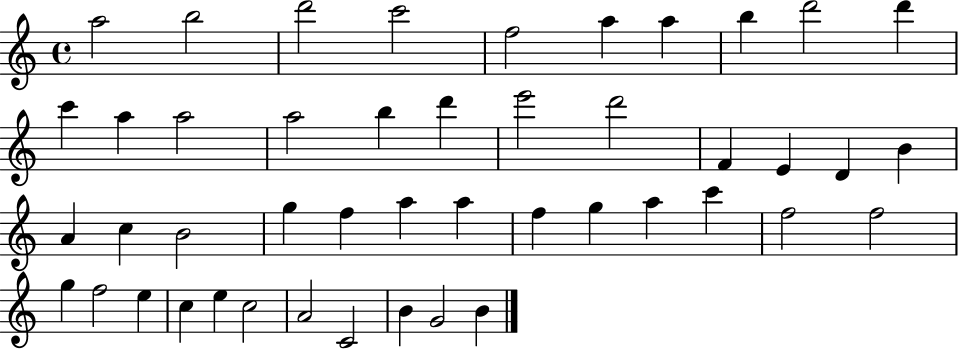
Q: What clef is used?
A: treble